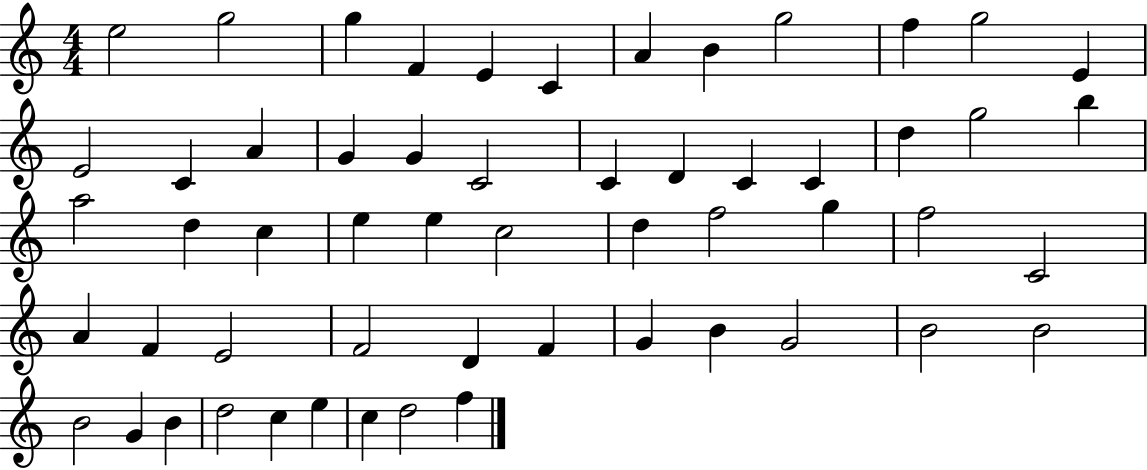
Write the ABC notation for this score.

X:1
T:
M:4/4
L:1/8
K:C
e4 g4 | g2 F2 E2 C2 | A2 B2 g4 | f2 g4 E2 |
E4 C2 A2 | G2 G2 C4 | C2 D2 C2 C2 | d2 g4 b2 |
a4 d2 c2 | e2 e2 c4 | d2 f4 g2 | f4 C4 |
A2 F2 E4 | F4 D2 F2 | G2 B2 G4 | B4 B4 |
B4 G2 B2 | d4 c2 e2 | c2 d4 f2 |]